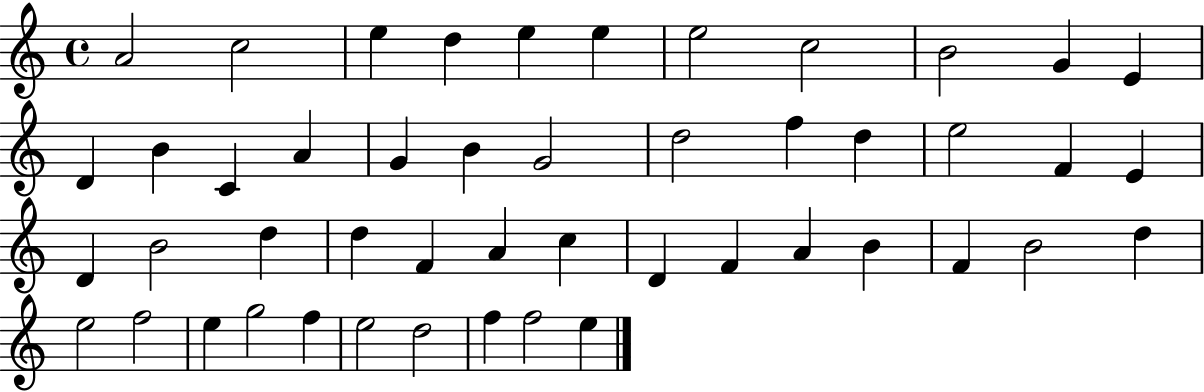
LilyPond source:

{
  \clef treble
  \time 4/4
  \defaultTimeSignature
  \key c \major
  a'2 c''2 | e''4 d''4 e''4 e''4 | e''2 c''2 | b'2 g'4 e'4 | \break d'4 b'4 c'4 a'4 | g'4 b'4 g'2 | d''2 f''4 d''4 | e''2 f'4 e'4 | \break d'4 b'2 d''4 | d''4 f'4 a'4 c''4 | d'4 f'4 a'4 b'4 | f'4 b'2 d''4 | \break e''2 f''2 | e''4 g''2 f''4 | e''2 d''2 | f''4 f''2 e''4 | \break \bar "|."
}